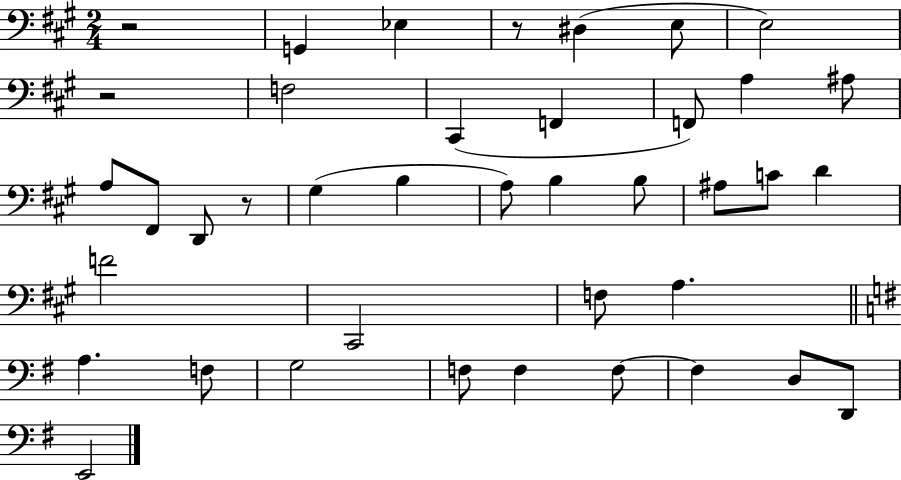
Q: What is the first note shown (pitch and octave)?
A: G2